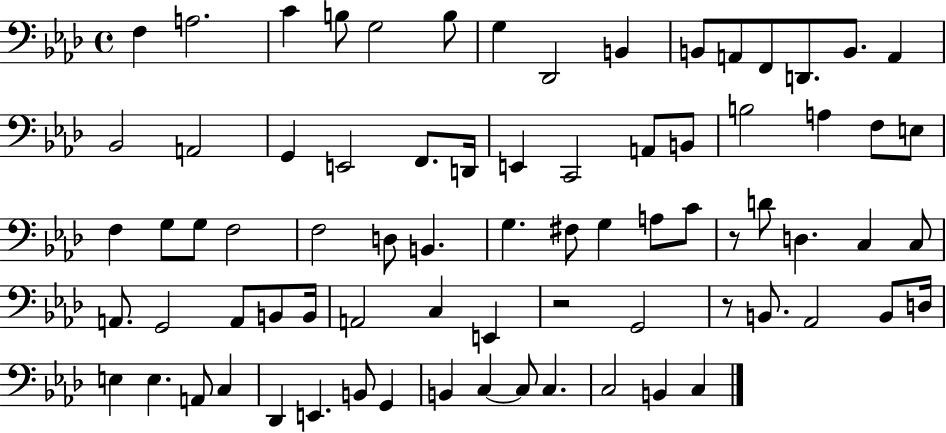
X:1
T:
M:C
L:1/8
K:Ab clef=bass
F,2 =A,6 | C2 =B, G,4 =B, | G,2 D,,4 =B,,2 | =B,, =A,, F,, =D,,3/2 =B,,3/2 =A,,2 |
B,,4 =A,,4 | G,,2 =E,,4 F,,3/2 =D,,/2 | =E,,2 C,,4 =A,, =B,, | =B,4 =A,2 F, =E, |
F,2 G, G, F,4 | F,4 =D, =B,,3 | G,3 ^F, G,2 =A, C | z =D =D,3 C,2 C, |
=A,,3/2 G,,4 =A,, =B,, =B,,/2 | =A,,4 C,2 =E,,2 | z4 G,,4 | z =B,,3/2 A,,4 =B,, =D,/2 |
=E,2 =E,3 =A,, C,2 | D,,2 =E,,3 =B,, G,,2 | =B,,2 C,2- C, C,3 | C,4 =B,,2 C,2 |]